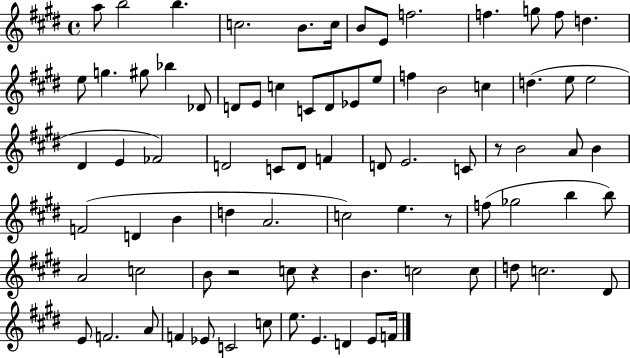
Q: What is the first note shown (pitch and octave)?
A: A5